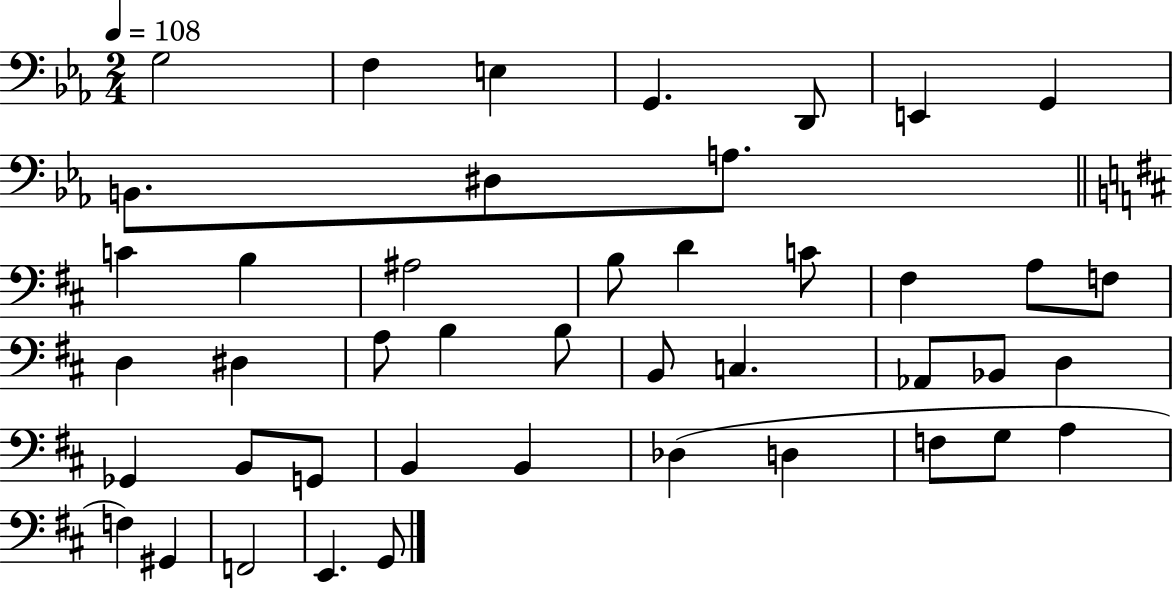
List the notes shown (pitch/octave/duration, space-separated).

G3/h F3/q E3/q G2/q. D2/e E2/q G2/q B2/e. D#3/e A3/e. C4/q B3/q A#3/h B3/e D4/q C4/e F#3/q A3/e F3/e D3/q D#3/q A3/e B3/q B3/e B2/e C3/q. Ab2/e Bb2/e D3/q Gb2/q B2/e G2/e B2/q B2/q Db3/q D3/q F3/e G3/e A3/q F3/q G#2/q F2/h E2/q. G2/e